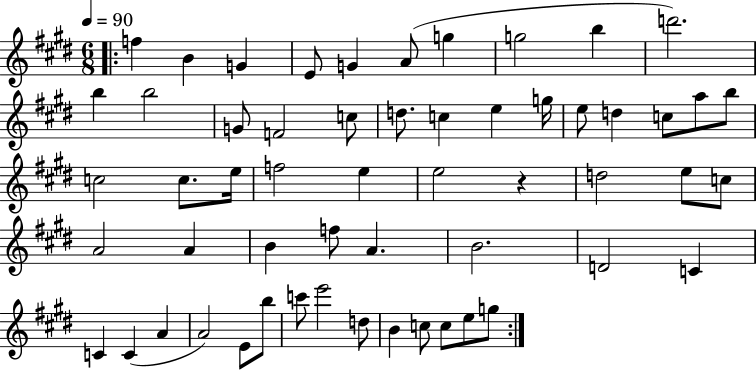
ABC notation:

X:1
T:
M:6/8
L:1/8
Q:1/4=90
K:E
|: =f2 B2 =G2 | E =G2 (A =g2 | =g4 b2 | =d'6) |
b2 b4 | =G =F4 =c | =d3/2 =c2 e2 =g/2 | e =d2 =c a b |
=c4 =c3/2 e/2 | =f4 e2 | e4 z2 | =d4 e =c |
A4 A2 | B2 =f A3 | B6 | =D4 =C2 |
=C2 (=C2 A2 | A4) E b | =c' e'4 =d | B2 =c =c e =g :|